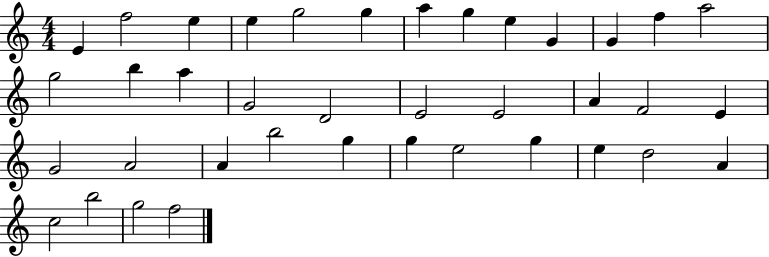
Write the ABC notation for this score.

X:1
T:
M:4/4
L:1/8
K:C
E2 f4 e2 | e2 g4 g2 | a2 g2 e2 G2 | G2 f2 a4 |
g4 b2 a2 | G4 D4 | E4 E4 | A2 F4 E2 |
G4 A4 | A2 b4 g2 | g2 e4 g2 | e2 d4 A2 |
c4 b4 | g4 f4 |]